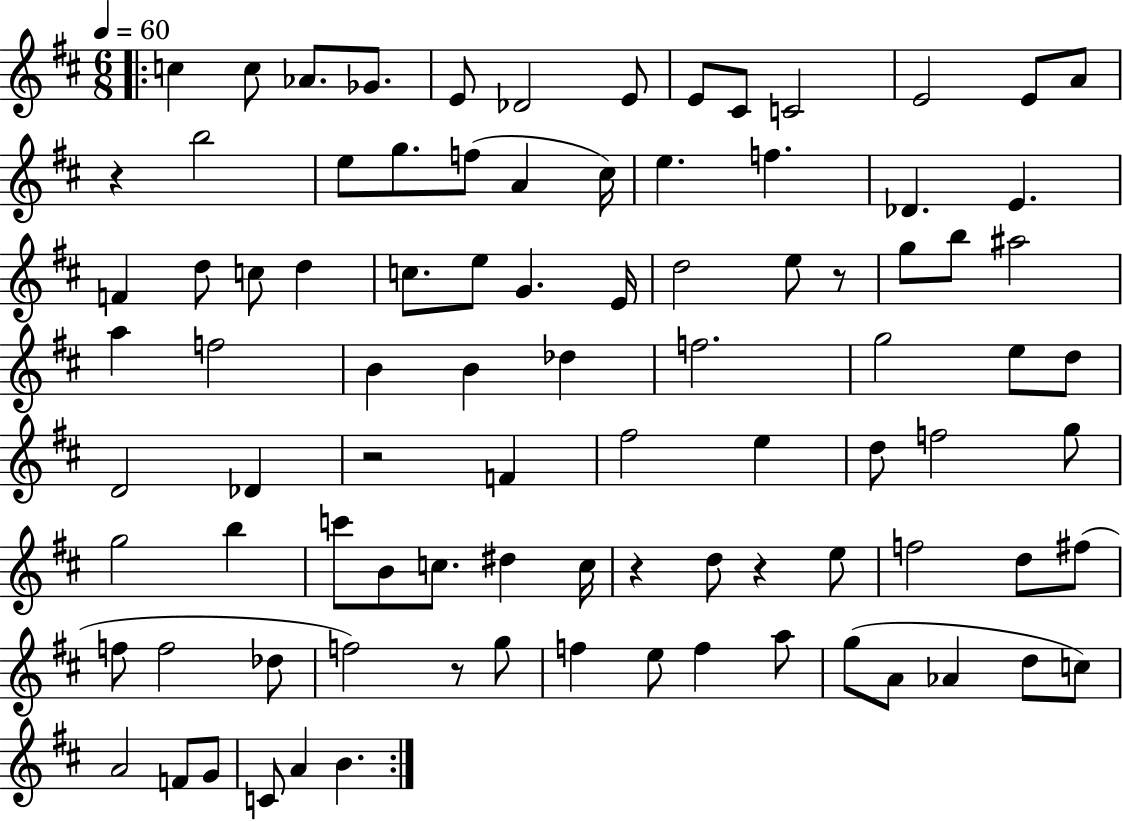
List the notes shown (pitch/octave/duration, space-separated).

C5/q C5/e Ab4/e. Gb4/e. E4/e Db4/h E4/e E4/e C#4/e C4/h E4/h E4/e A4/e R/q B5/h E5/e G5/e. F5/e A4/q C#5/s E5/q. F5/q. Db4/q. E4/q. F4/q D5/e C5/e D5/q C5/e. E5/e G4/q. E4/s D5/h E5/e R/e G5/e B5/e A#5/h A5/q F5/h B4/q B4/q Db5/q F5/h. G5/h E5/e D5/e D4/h Db4/q R/h F4/q F#5/h E5/q D5/e F5/h G5/e G5/h B5/q C6/e B4/e C5/e. D#5/q C5/s R/q D5/e R/q E5/e F5/h D5/e F#5/e F5/e F5/h Db5/e F5/h R/e G5/e F5/q E5/e F5/q A5/e G5/e A4/e Ab4/q D5/e C5/e A4/h F4/e G4/e C4/e A4/q B4/q.